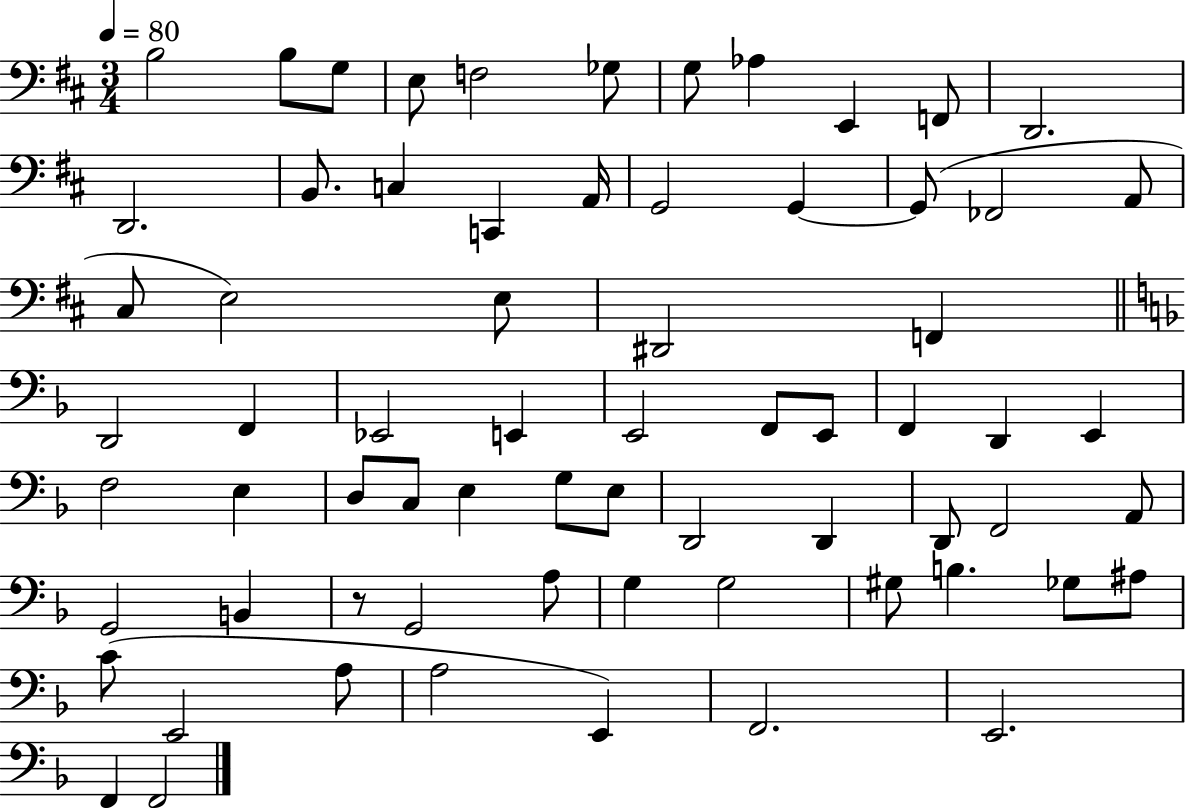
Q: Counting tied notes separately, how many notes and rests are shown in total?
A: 68